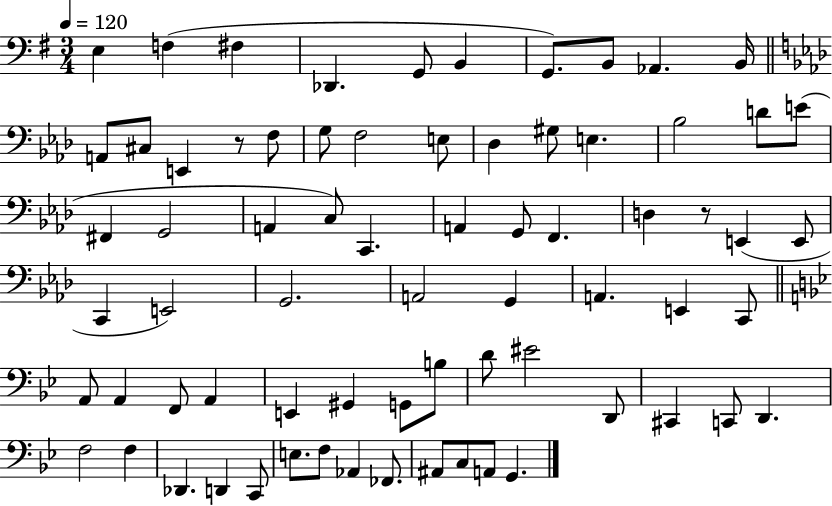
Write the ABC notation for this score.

X:1
T:
M:3/4
L:1/8
Q:1/4=120
K:G clef=bass
E,2 (=F,2 ^F,2 | _D,,3 G,, B,,2 | G,,3/2) B,, _A,,3 B,,/2 ||
K:Ab clef=bass
=A,, ^C, =E,,2 z F, | G, F,4 =E, | D,2 ^G, =E,3 | B,4 =D (=E |
^F,,2 G,,4 | =A,,2 C,) C,,3 | =A,,2 G,, F,,3 | =D,2 z (=E,,2 =E,, |
C,,2 =E,,4) | G,,6 | =A,,4 G,,2 | =A,,3 =E,,2 C,, ||
K:Gm clef=bass
A,, A,,2 F,, A,,2 | =E,,2 ^G,,2 =G,, =B, | D ^E4 D,, | ^C,,2 =C,, D,,3 |
F,4 F,2 | _D,,3 =D,,2 C,, | =E,3/2 F, _A,,2 _F,,3/2 | ^A,, C, =A,, G,,3 |]